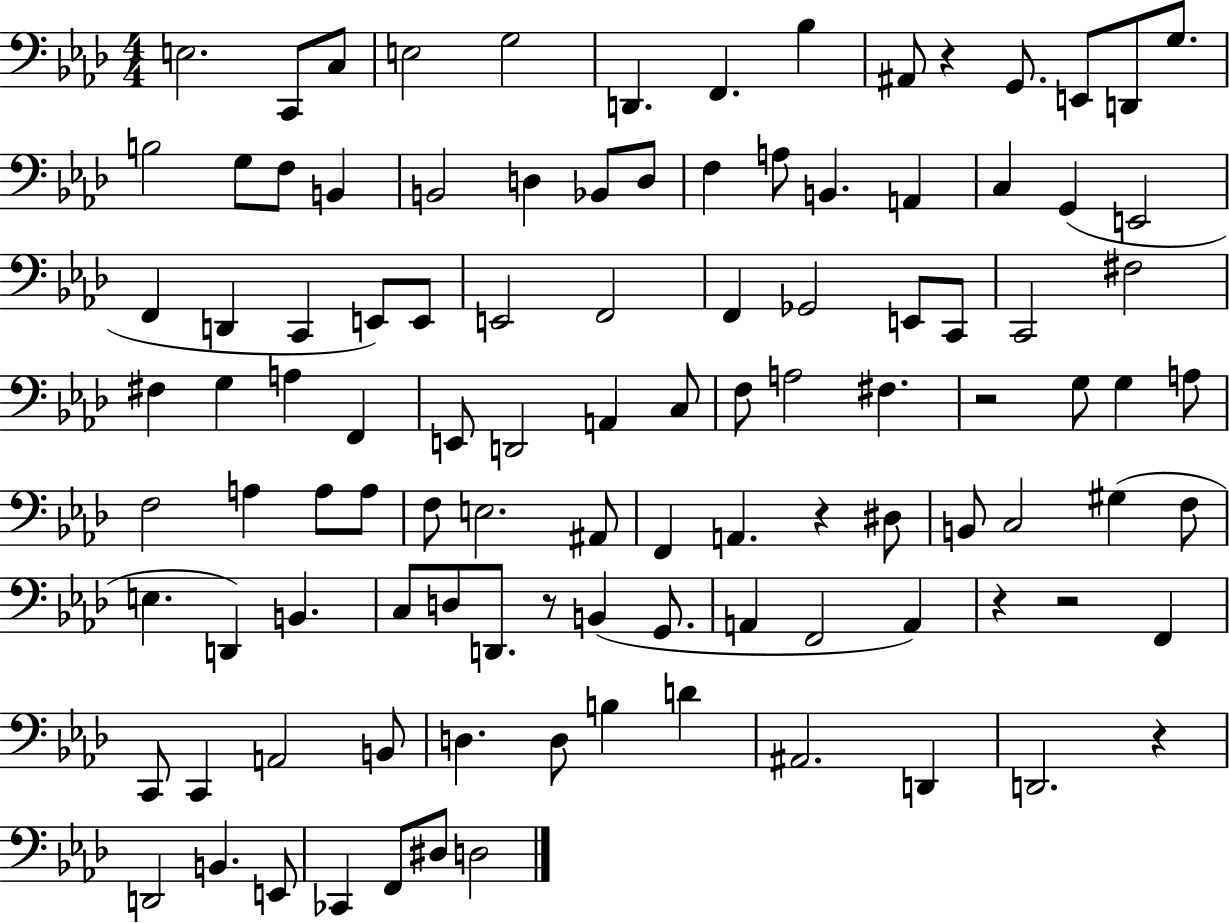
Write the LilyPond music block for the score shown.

{
  \clef bass
  \numericTimeSignature
  \time 4/4
  \key aes \major
  e2. c,8 c8 | e2 g2 | d,4. f,4. bes4 | ais,8 r4 g,8. e,8 d,8 g8. | \break b2 g8 f8 b,4 | b,2 d4 bes,8 d8 | f4 a8 b,4. a,4 | c4 g,4( e,2 | \break f,4 d,4 c,4 e,8) e,8 | e,2 f,2 | f,4 ges,2 e,8 c,8 | c,2 fis2 | \break fis4 g4 a4 f,4 | e,8 d,2 a,4 c8 | f8 a2 fis4. | r2 g8 g4 a8 | \break f2 a4 a8 a8 | f8 e2. ais,8 | f,4 a,4. r4 dis8 | b,8 c2 gis4( f8 | \break e4. d,4) b,4. | c8 d8 d,8. r8 b,4( g,8. | a,4 f,2 a,4) | r4 r2 f,4 | \break c,8 c,4 a,2 b,8 | d4. d8 b4 d'4 | ais,2. d,4 | d,2. r4 | \break d,2 b,4. e,8 | ces,4 f,8 dis8 d2 | \bar "|."
}